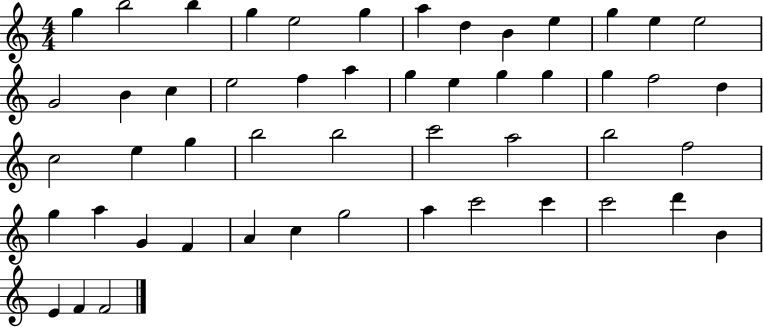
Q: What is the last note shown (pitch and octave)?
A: F4